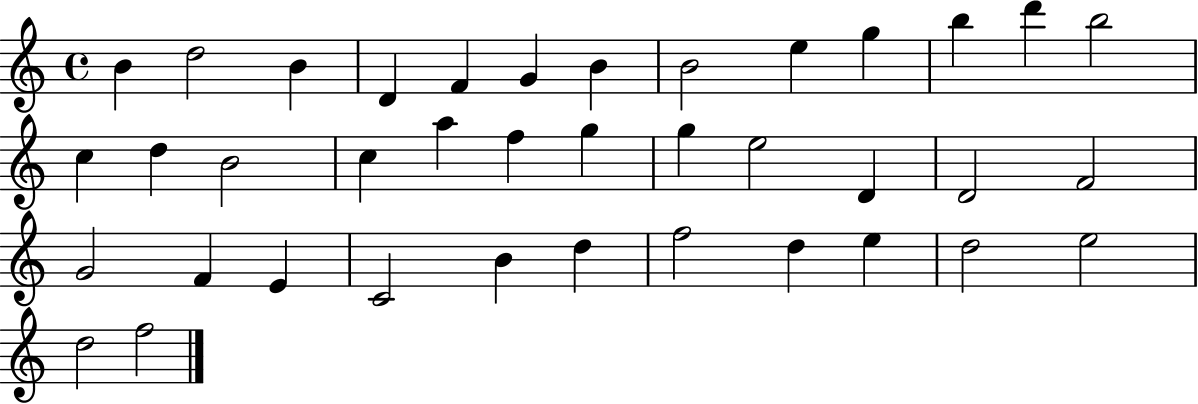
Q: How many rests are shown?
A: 0